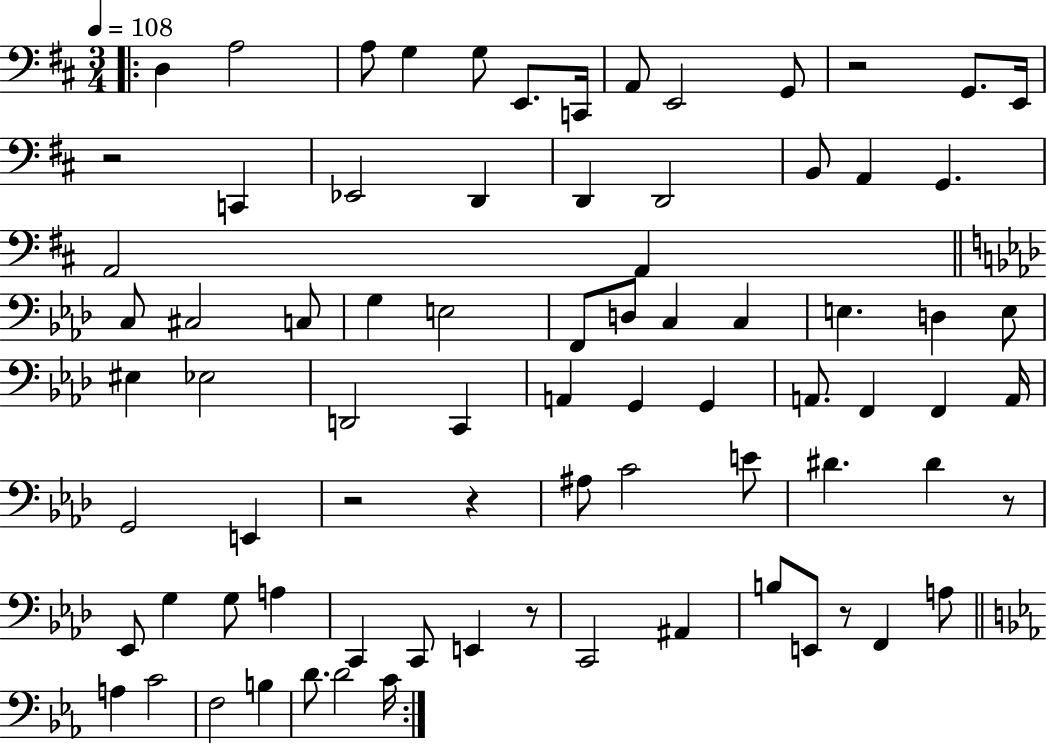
X:1
T:
M:3/4
L:1/8
Q:1/4=108
K:D clef=bass
|: D,2 A,4 | A, G,2 G, E,,3/2 =C,,/2 | A,, E,,4 G,, | z4 G,,3/2 E,,/2 |
z4 =C,,2 | _E,,4 D,,2 | D,,2 D,,4 | B,, A,,2 G,,3 |
A,,4 A,,2 ||
K:Ab clef=bass
C, ^C,4 =C, | G,2 =E,4 | F,, =D, C,2 C,2 | =E,3 =D,2 =E, |
^E,2 _E,4 | =D,,4 C,,2 | =A,,2 G,,2 G,,2 | =A,,3/2 F,,2 F,,2 =A,,/2 |
G,,4 =E,,2 | z4 z2 | ^A, C4 =E | ^D3 ^D2 z |
E,, G,2 G, =A,2 | C,,2 C,, =E,,2 z | C,,4 ^A,,2 | =B, =E,, z F,,2 =A, ||
K:Eb clef=bass
=A,2 C4 | F,4 =B,2 | D3/2 D4 C/2 :|